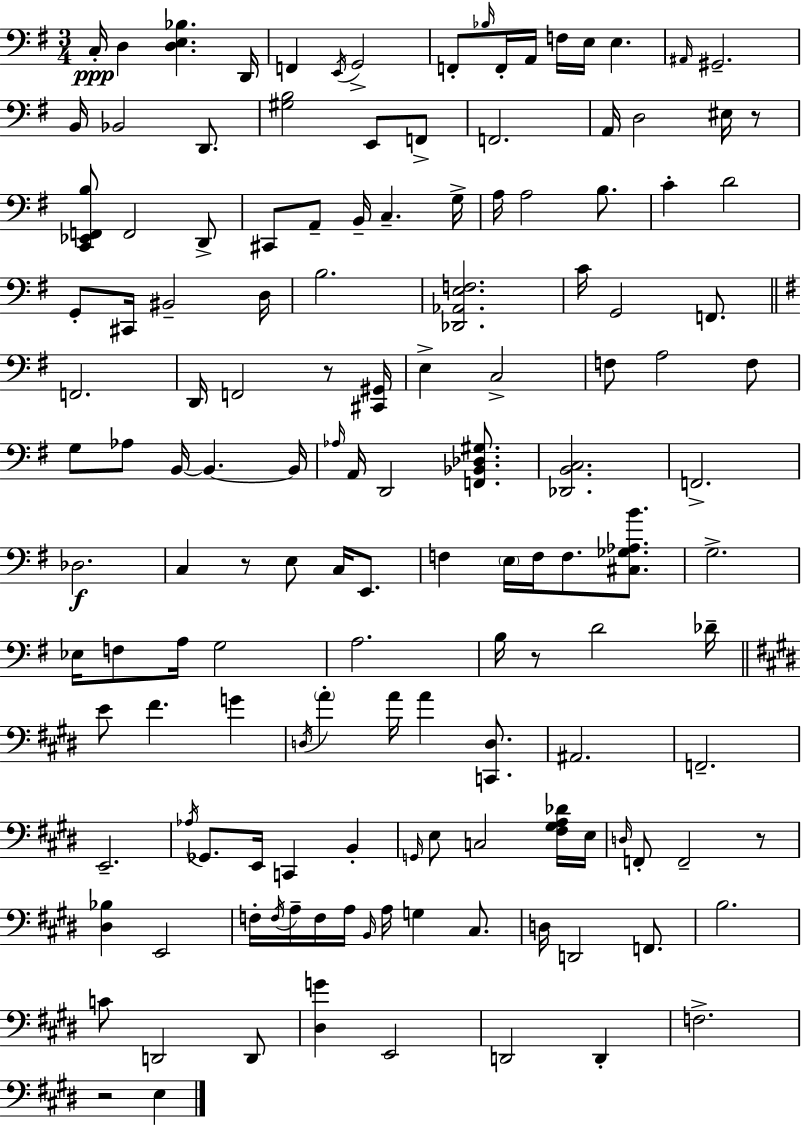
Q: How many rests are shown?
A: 6